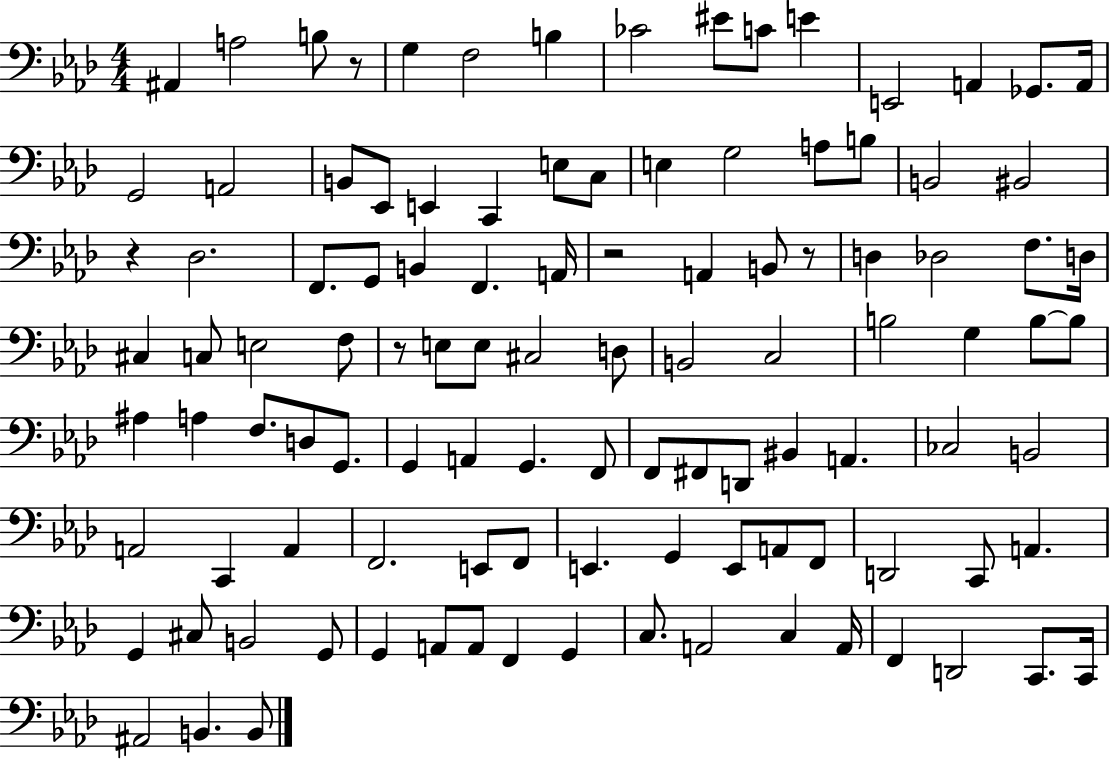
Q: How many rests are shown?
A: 5